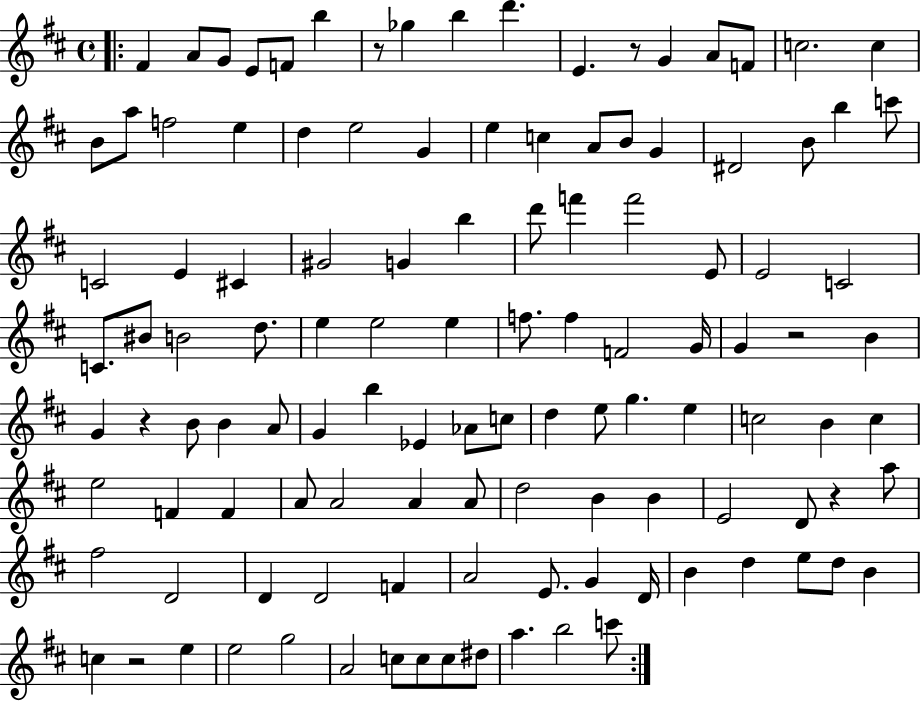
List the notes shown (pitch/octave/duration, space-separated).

F#4/q A4/e G4/e E4/e F4/e B5/q R/e Gb5/q B5/q D6/q. E4/q. R/e G4/q A4/e F4/e C5/h. C5/q B4/e A5/e F5/h E5/q D5/q E5/h G4/q E5/q C5/q A4/e B4/e G4/q D#4/h B4/e B5/q C6/e C4/h E4/q C#4/q G#4/h G4/q B5/q D6/e F6/q F6/h E4/e E4/h C4/h C4/e. B#4/e B4/h D5/e. E5/q E5/h E5/q F5/e. F5/q F4/h G4/s G4/q R/h B4/q G4/q R/q B4/e B4/q A4/e G4/q B5/q Eb4/q Ab4/e C5/e D5/q E5/e G5/q. E5/q C5/h B4/q C5/q E5/h F4/q F4/q A4/e A4/h A4/q A4/e D5/h B4/q B4/q E4/h D4/e R/q A5/e F#5/h D4/h D4/q D4/h F4/q A4/h E4/e. G4/q D4/s B4/q D5/q E5/e D5/e B4/q C5/q R/h E5/q E5/h G5/h A4/h C5/e C5/e C5/e D#5/e A5/q. B5/h C6/e